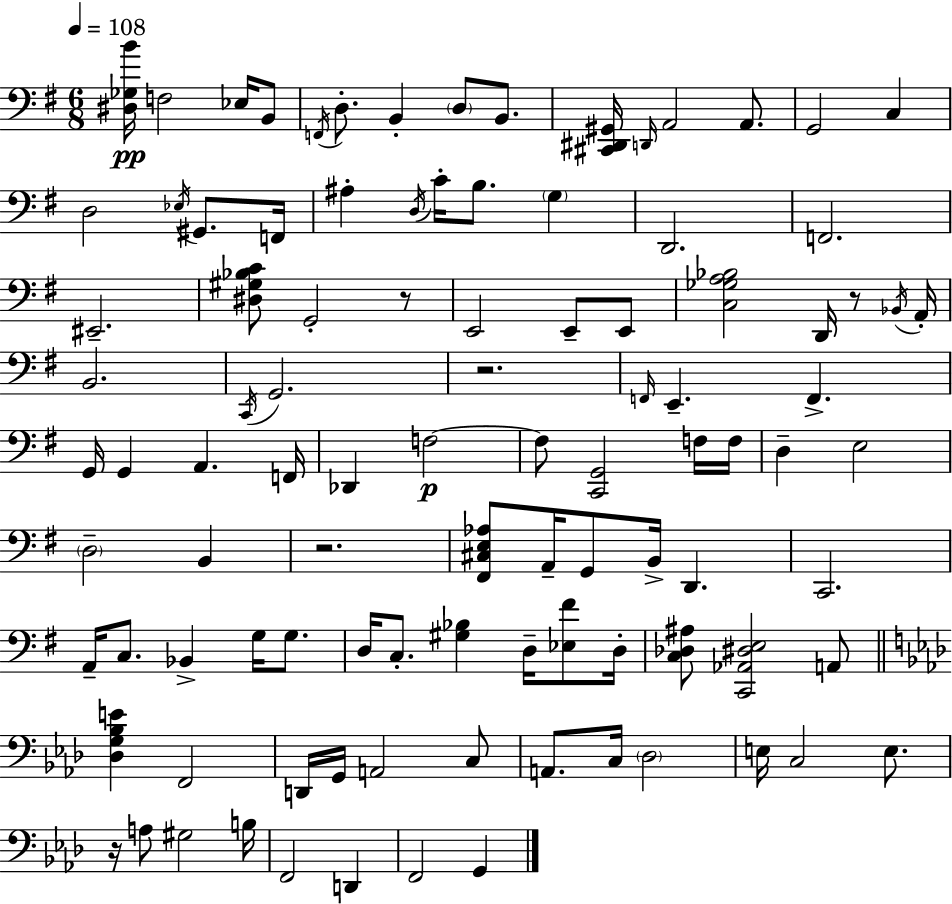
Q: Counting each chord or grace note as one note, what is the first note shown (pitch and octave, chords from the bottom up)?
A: [D#3,Gb3,B4]